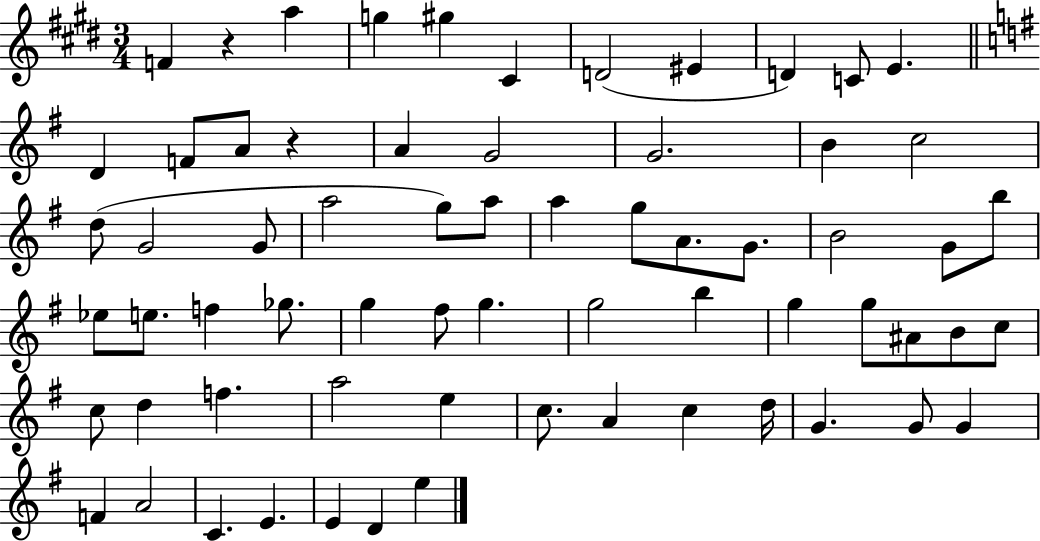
{
  \clef treble
  \numericTimeSignature
  \time 3/4
  \key e \major
  f'4 r4 a''4 | g''4 gis''4 cis'4 | d'2( eis'4 | d'4) c'8 e'4. | \break \bar "||" \break \key e \minor d'4 f'8 a'8 r4 | a'4 g'2 | g'2. | b'4 c''2 | \break d''8( g'2 g'8 | a''2 g''8) a''8 | a''4 g''8 a'8. g'8. | b'2 g'8 b''8 | \break ees''8 e''8. f''4 ges''8. | g''4 fis''8 g''4. | g''2 b''4 | g''4 g''8 ais'8 b'8 c''8 | \break c''8 d''4 f''4. | a''2 e''4 | c''8. a'4 c''4 d''16 | g'4. g'8 g'4 | \break f'4 a'2 | c'4. e'4. | e'4 d'4 e''4 | \bar "|."
}